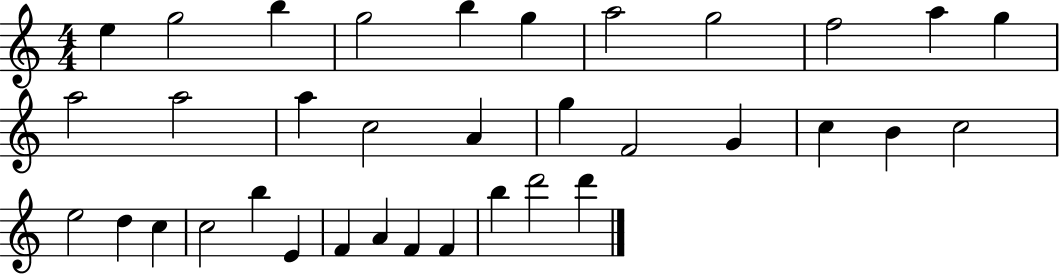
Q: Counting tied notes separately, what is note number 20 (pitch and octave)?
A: C5